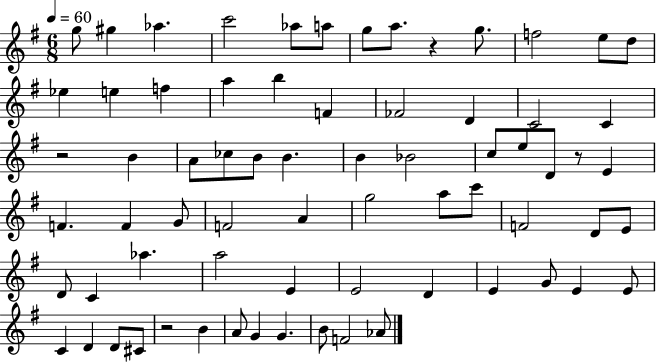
G5/e G#5/q Ab5/q. C6/h Ab5/e A5/e G5/e A5/e. R/q G5/e. F5/h E5/e D5/e Eb5/q E5/q F5/q A5/q B5/q F4/q Fb4/h D4/q C4/h C4/q R/h B4/q A4/e Cb5/e B4/e B4/q. B4/q Bb4/h C5/e E5/e D4/e R/e E4/q F4/q. F4/q G4/e F4/h A4/q G5/h A5/e C6/e F4/h D4/e E4/e D4/e C4/q Ab5/q. A5/h E4/q E4/h D4/q E4/q G4/e E4/q E4/e C4/q D4/q D4/e C#4/e R/h B4/q A4/e G4/q G4/q. B4/e F4/h Ab4/e